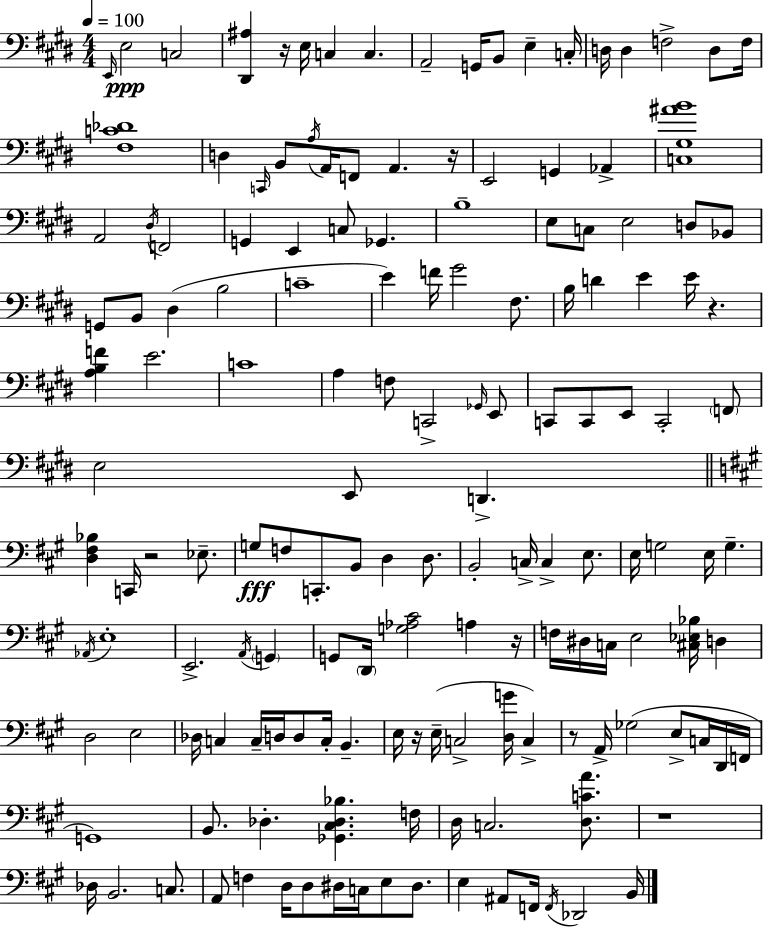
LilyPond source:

{
  \clef bass
  \numericTimeSignature
  \time 4/4
  \key e \major
  \tempo 4 = 100
  \grace { e,16 }\ppp e2 c2 | <dis, ais>4 r16 e16 c4 c4. | a,2-- g,16 b,8 e4-- c16-. | d16 d4 f2-> d8 f16 | \break <fis c' des'>1 | d4 \grace { c,16 } b,8 \acciaccatura { a16 } a,16 f,8 a,4. r16 | e,2 g,4 aes,4-> | <c gis ais' b'>1 | \break a,2 \acciaccatura { dis16 } f,2 | g,4 e,4 c8 ges,4. | b1-- | e8 c8 e2 d8 bes,8 | \break g,8 b,8 dis4( b2 | c'1-- | e'4) f'16 gis'2 fis8. | b16 d'4 e'4 e'16 r4. | \break <a b f'>4 e'2. | c'1 | a4 f8 c,2-> \grace { ges,16 } e,8 | c,8 c,8 e,8 c,2-. \parenthesize f,8 | \break e2 e,8 d,4.-> | \bar "||" \break \key a \major <d fis bes>4 c,16 r2 ees8.-- | g8\fff f8 c,8.-. b,8 d4 d8. | b,2-. c16-> c4-> e8. | e16 g2 e16 g4.-- | \break \acciaccatura { aes,16 } e1-. | e,2.-> \acciaccatura { a,16 } \parenthesize g,4 | g,8 \parenthesize d,16 <g aes cis'>2 a4 r16 | f16 dis16 c16 e2 <cis ees bes>16 d4 | \break d2 e2 | des16 c4 c16-- d16 d8 c16-. b,4.-- | e16 r16 e16--( c2-> <d g'>16 c4->) | r8 a,16-> ges2( e8-> c16 d,16 f,16 | \break g,1) | b,8. des4.-. <ges, cis des bes>4. f16 | d16 c2. <d c' a'>8. | r1 | \break des16 b,2. c8. | a,8 f4 d16 d8 dis16 c16 e8 dis8. | e4 ais,8 f,16 \acciaccatura { f,16 } des,2 b,16 | \bar "|."
}